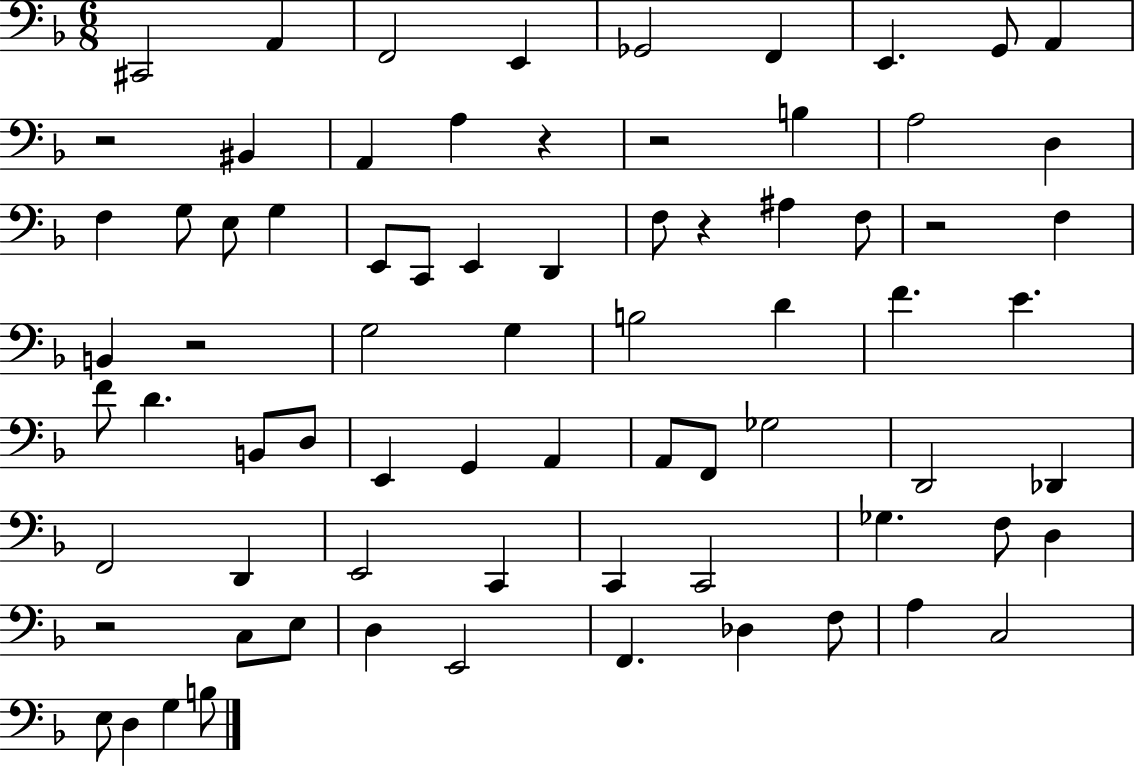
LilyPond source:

{
  \clef bass
  \numericTimeSignature
  \time 6/8
  \key f \major
  cis,2 a,4 | f,2 e,4 | ges,2 f,4 | e,4. g,8 a,4 | \break r2 bis,4 | a,4 a4 r4 | r2 b4 | a2 d4 | \break f4 g8 e8 g4 | e,8 c,8 e,4 d,4 | f8 r4 ais4 f8 | r2 f4 | \break b,4 r2 | g2 g4 | b2 d'4 | f'4. e'4. | \break f'8 d'4. b,8 d8 | e,4 g,4 a,4 | a,8 f,8 ges2 | d,2 des,4 | \break f,2 d,4 | e,2 c,4 | c,4 c,2 | ges4. f8 d4 | \break r2 c8 e8 | d4 e,2 | f,4. des4 f8 | a4 c2 | \break e8 d4 g4 b8 | \bar "|."
}